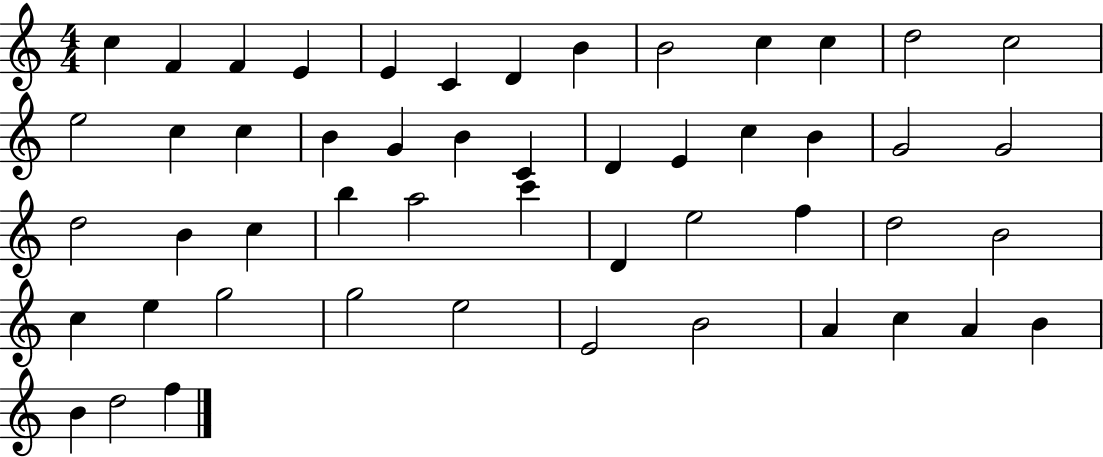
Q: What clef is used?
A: treble